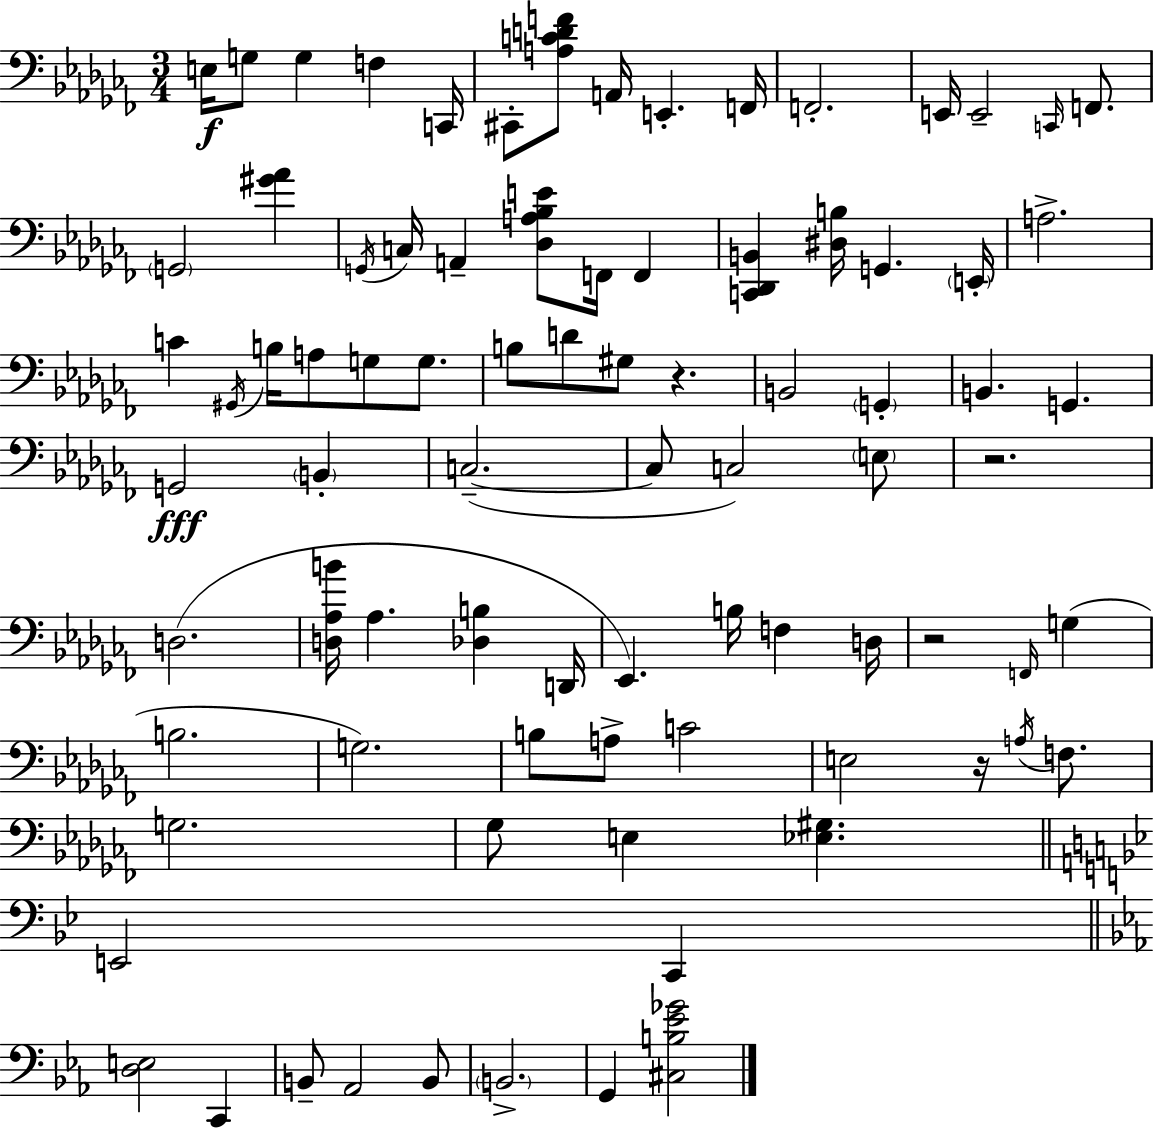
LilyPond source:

{
  \clef bass
  \numericTimeSignature
  \time 3/4
  \key aes \minor
  e16\f g8 g4 f4 c,16 | cis,8-. <a c' d' f'>8 a,16 e,4.-. f,16 | f,2.-. | e,16 e,2-- \grace { c,16 } f,8. | \break \parenthesize g,2 <gis' aes'>4 | \acciaccatura { g,16 } c16 a,4-- <des a bes e'>8 f,16 f,4 | <c, des, b,>4 <dis b>16 g,4. \parenthesize e,16-. | a2.-> | \break c'4 \acciaccatura { gis,16 } b16 a8 g8 g8. | b8 d'8 gis8 r4. | b,2 \parenthesize g,4-. | b,4. g,4. | \break g,2\fff \parenthesize b,4-. | c2.--~( | c8 c2) \parenthesize e8 | r2. | \break d2.( | <d aes b'>16 aes4. <des b>4 d,16 | ees,4.) b16 f4 d16 | r2 \grace { f,16 }( g4 | \break b2. | g2.) | b8 a8-> c'2 | e2 r16 \acciaccatura { a16 } f8. | \break g2. | ges8 e4 <ees gis>4. | \bar "||" \break \key g \minor e,2 c,4 | \bar "||" \break \key c \minor <d e>2 c,4 | b,8-- aes,2 b,8 | \parenthesize b,2.-> | g,4 <cis b ees' ges'>2 | \break \bar "|."
}